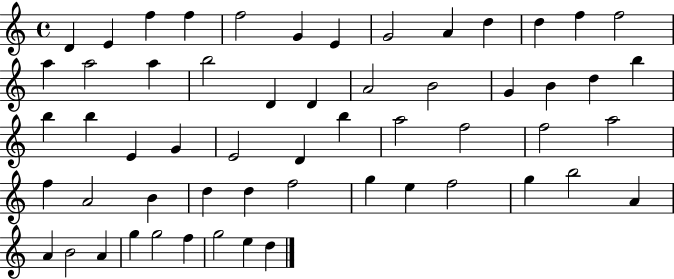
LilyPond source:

{
  \clef treble
  \time 4/4
  \defaultTimeSignature
  \key c \major
  d'4 e'4 f''4 f''4 | f''2 g'4 e'4 | g'2 a'4 d''4 | d''4 f''4 f''2 | \break a''4 a''2 a''4 | b''2 d'4 d'4 | a'2 b'2 | g'4 b'4 d''4 b''4 | \break b''4 b''4 e'4 g'4 | e'2 d'4 b''4 | a''2 f''2 | f''2 a''2 | \break f''4 a'2 b'4 | d''4 d''4 f''2 | g''4 e''4 f''2 | g''4 b''2 a'4 | \break a'4 b'2 a'4 | g''4 g''2 f''4 | g''2 e''4 d''4 | \bar "|."
}